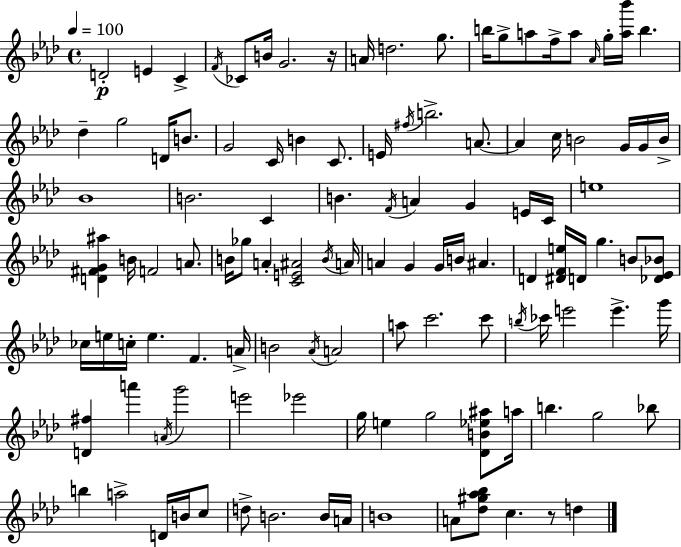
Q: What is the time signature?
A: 4/4